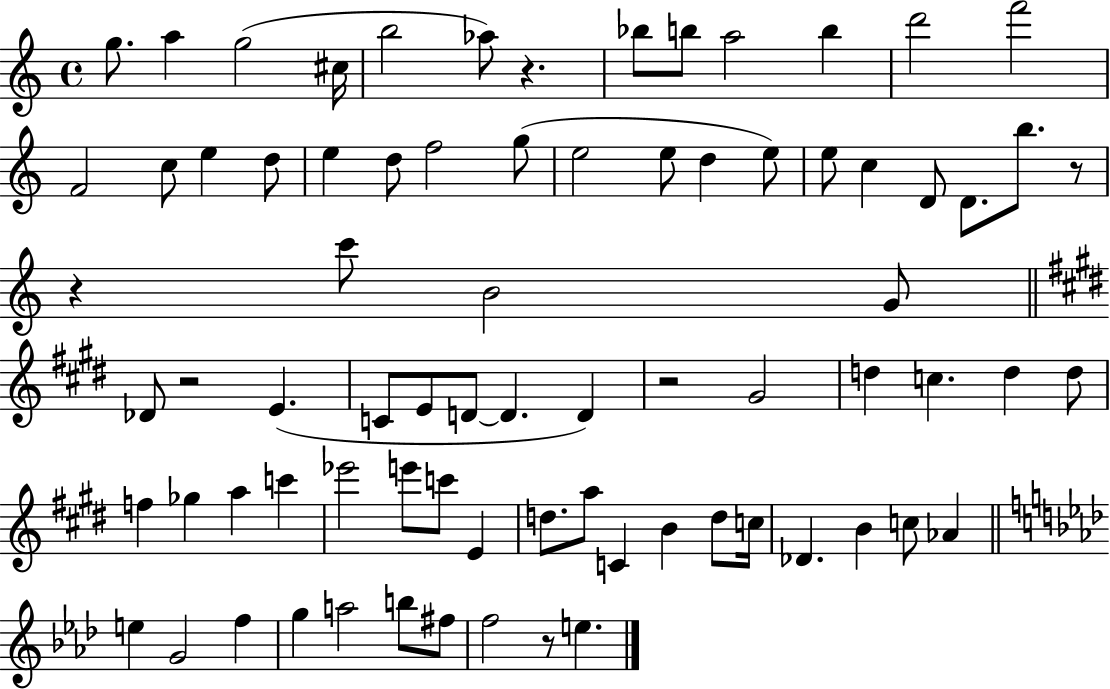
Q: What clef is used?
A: treble